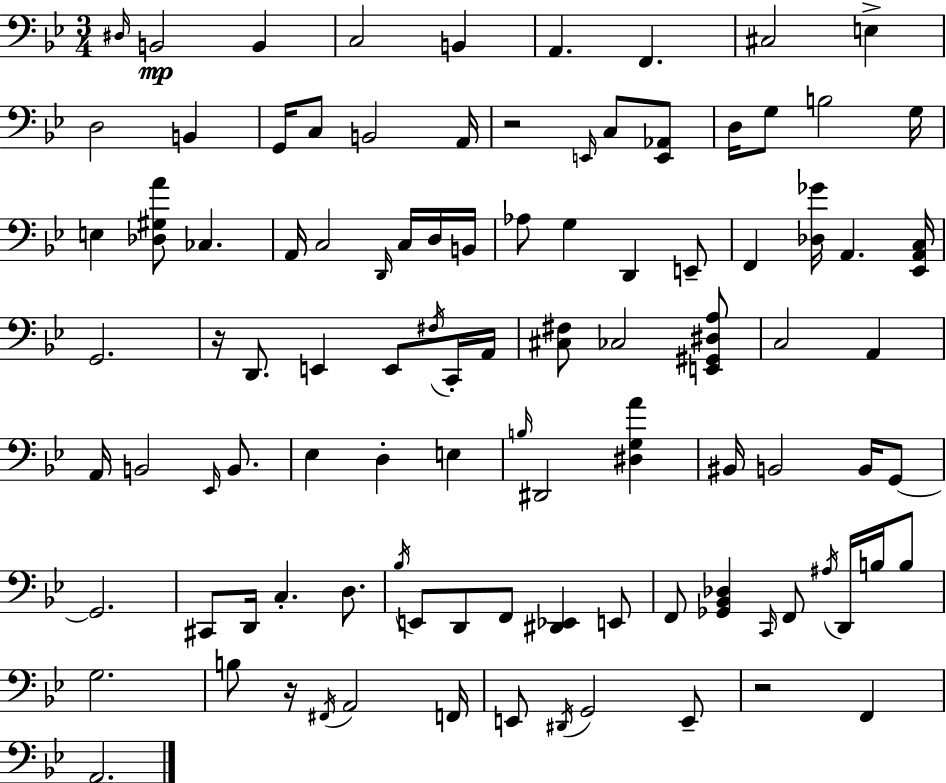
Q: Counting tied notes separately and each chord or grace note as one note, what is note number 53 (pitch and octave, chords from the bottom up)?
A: B2